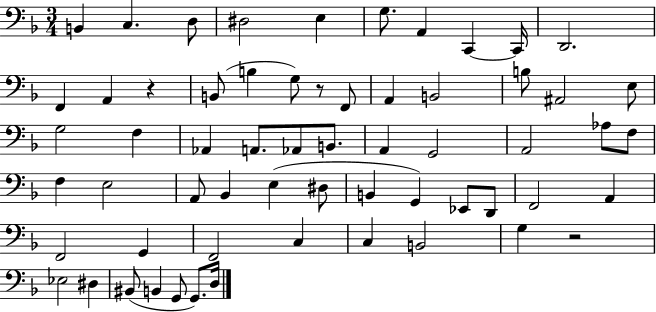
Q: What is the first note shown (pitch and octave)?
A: B2